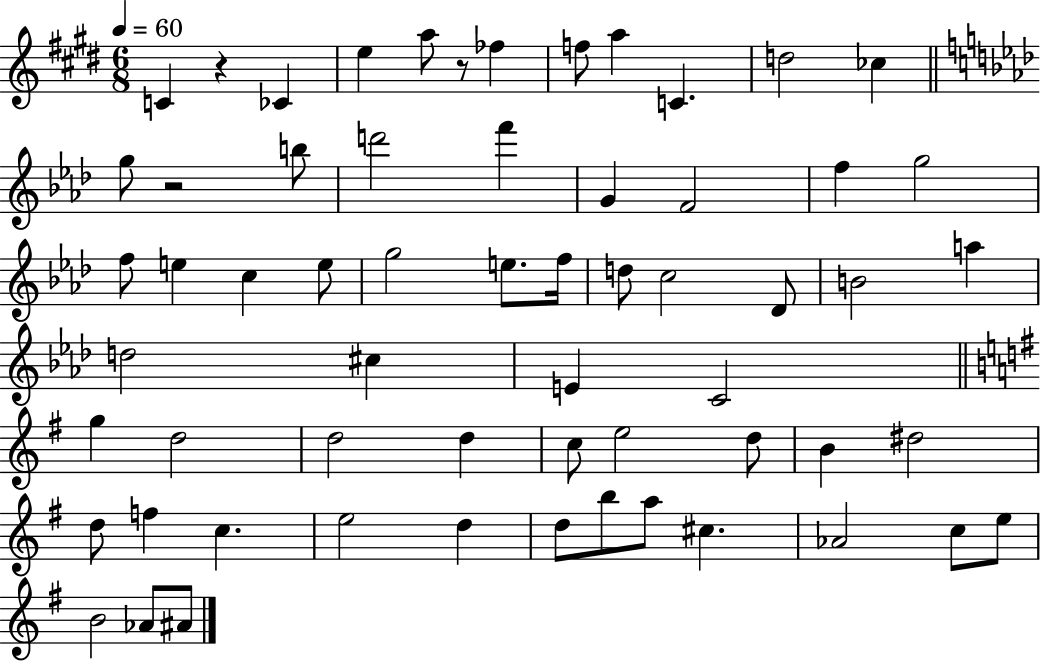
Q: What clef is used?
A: treble